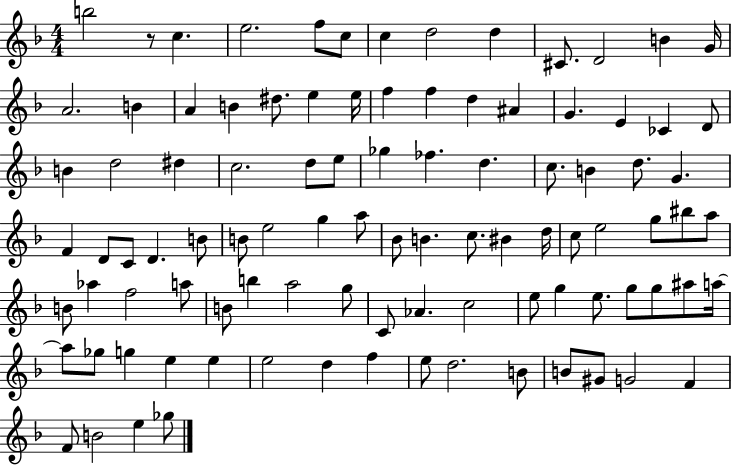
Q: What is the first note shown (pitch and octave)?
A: B5